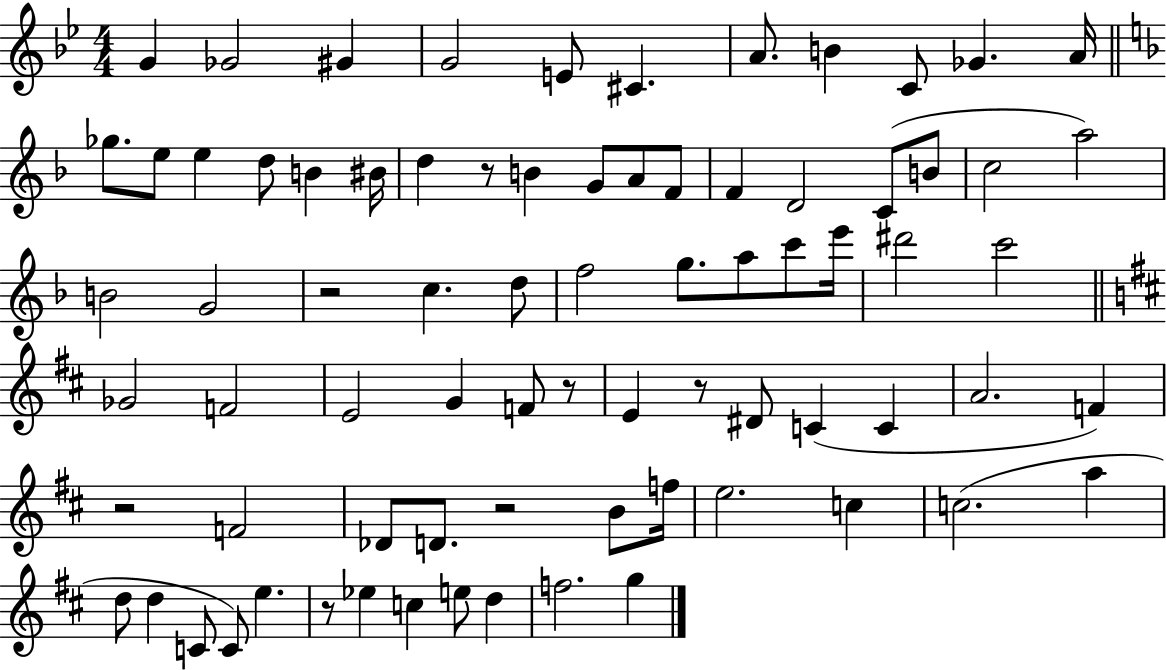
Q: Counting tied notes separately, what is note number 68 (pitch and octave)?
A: D5